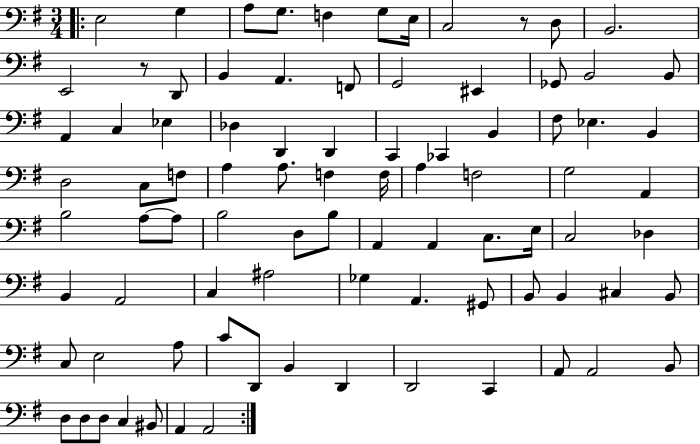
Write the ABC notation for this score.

X:1
T:
M:3/4
L:1/8
K:G clef=bass
|: E,4 G,2 | A, G,3/2 =F,2 G, E,/2 | C,4 z D, | B,,6 |
E,,4 z D,, | B,,2 A,,3 =F,, | G,,4 ^E,,2 | _G,, B,,4 B,, |
A,,2 C,2 _E,2 | _D,2 =D,,2 =D,,2 | C,,2 _C,,2 B,,2 | F, _E,3 B,,2 |
D,4 C, =F, | A,2 A,3/2 =F,2 =F,/2 | A,2 =F,4 | G,4 A,,2 |
B,4 A,- A, | B,4 D, B, | A,,2 A,,2 C,3/2 E,/2 | C,4 _D,2 |
B,,2 A,,4 | C,2 ^A,4 | _G,2 A,,3 ^G,, | B,, B,,2 ^C,2 B,, |
C, E,4 A, | C D,, B,,2 D,,2 | D,,4 C,,2 | A,, A,,4 B,, |
D, D, D, C,2 ^B,, | A,,2 A,,4 :|